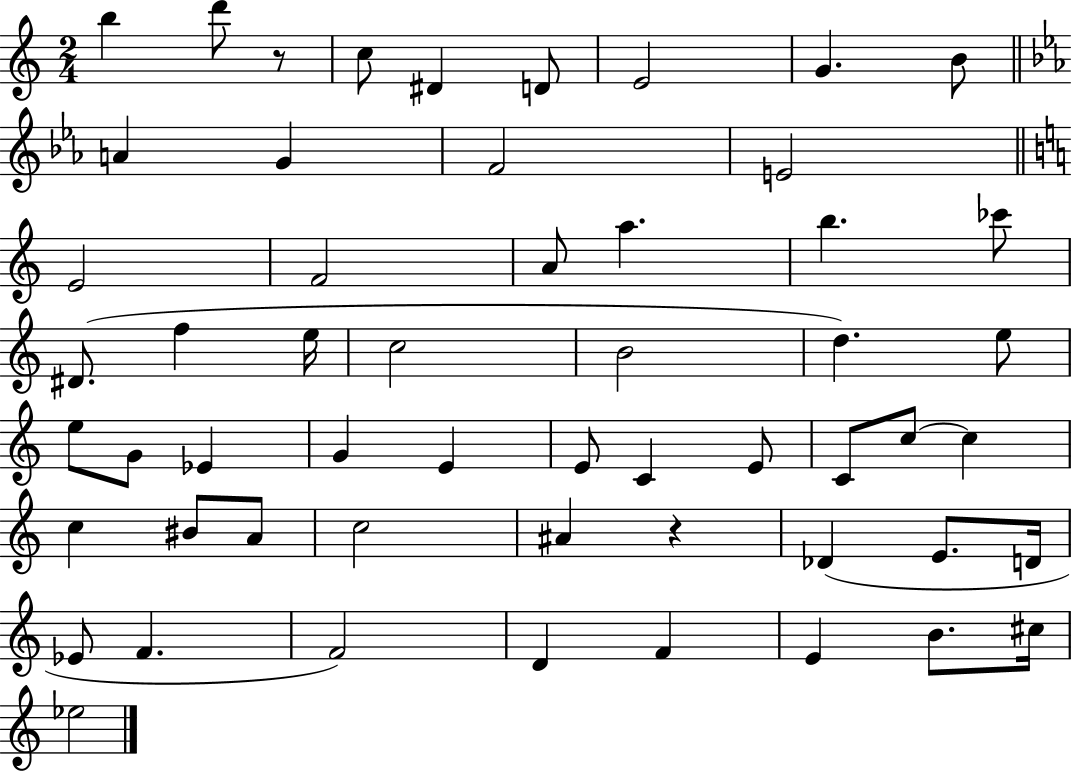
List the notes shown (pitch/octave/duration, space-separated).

B5/q D6/e R/e C5/e D#4/q D4/e E4/h G4/q. B4/e A4/q G4/q F4/h E4/h E4/h F4/h A4/e A5/q. B5/q. Cb6/e D#4/e. F5/q E5/s C5/h B4/h D5/q. E5/e E5/e G4/e Eb4/q G4/q E4/q E4/e C4/q E4/e C4/e C5/e C5/q C5/q B#4/e A4/e C5/h A#4/q R/q Db4/q E4/e. D4/s Eb4/e F4/q. F4/h D4/q F4/q E4/q B4/e. C#5/s Eb5/h